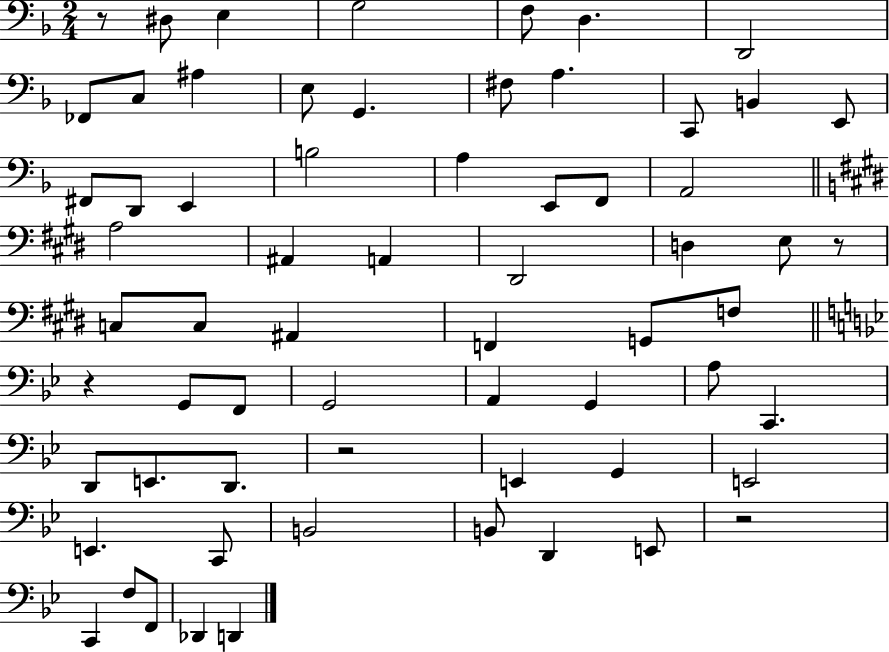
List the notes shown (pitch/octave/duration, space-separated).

R/e D#3/e E3/q G3/h F3/e D3/q. D2/h Fb2/e C3/e A#3/q E3/e G2/q. F#3/e A3/q. C2/e B2/q E2/e F#2/e D2/e E2/q B3/h A3/q E2/e F2/e A2/h A3/h A#2/q A2/q D#2/h D3/q E3/e R/e C3/e C3/e A#2/q F2/q G2/e F3/e R/q G2/e F2/e G2/h A2/q G2/q A3/e C2/q. D2/e E2/e. D2/e. R/h E2/q G2/q E2/h E2/q. C2/e B2/h B2/e D2/q E2/e R/h C2/q F3/e F2/e Db2/q D2/q